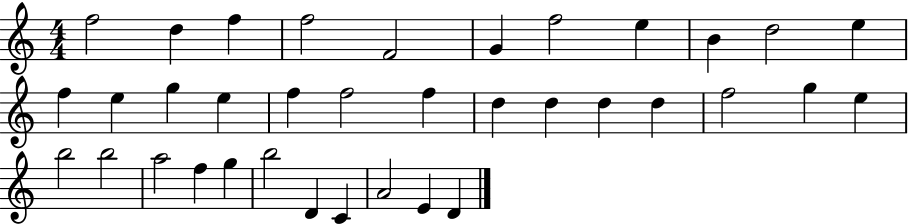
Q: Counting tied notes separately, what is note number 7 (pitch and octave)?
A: F5